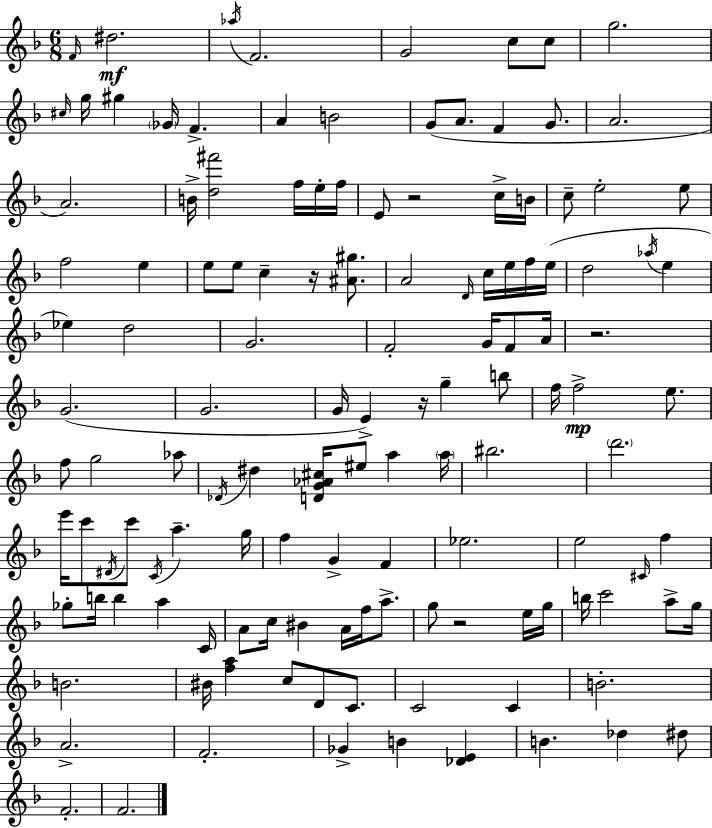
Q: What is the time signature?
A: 6/8